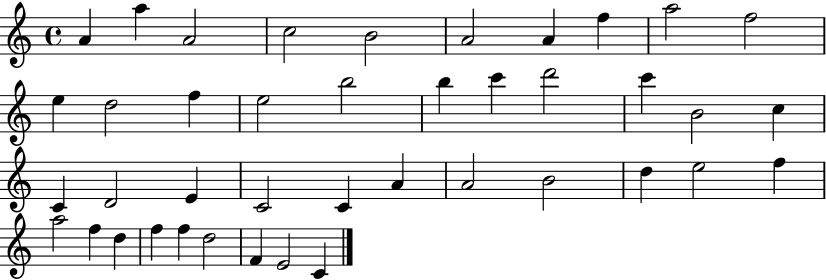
X:1
T:
M:C
L:1/8
K:C
A2 a2 A4 | c4 B4 | A4 A2 f2 | a4 f4 |
e2 d4 f2 | e4 b4 | b2 c'2 d'4 | c'2 B4 c2 |
C2 D4 E2 | C4 C2 A2 | A4 B4 | d2 e4 f2 |
a4 f2 d2 | f2 f2 d4 | F2 E4 C2 |]